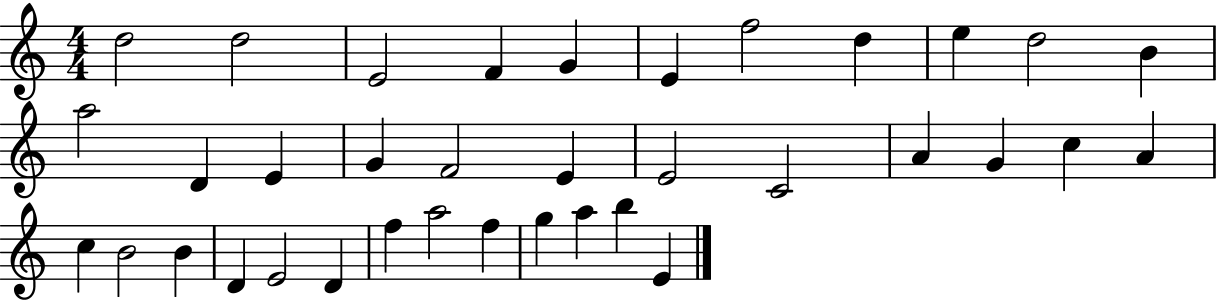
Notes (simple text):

D5/h D5/h E4/h F4/q G4/q E4/q F5/h D5/q E5/q D5/h B4/q A5/h D4/q E4/q G4/q F4/h E4/q E4/h C4/h A4/q G4/q C5/q A4/q C5/q B4/h B4/q D4/q E4/h D4/q F5/q A5/h F5/q G5/q A5/q B5/q E4/q